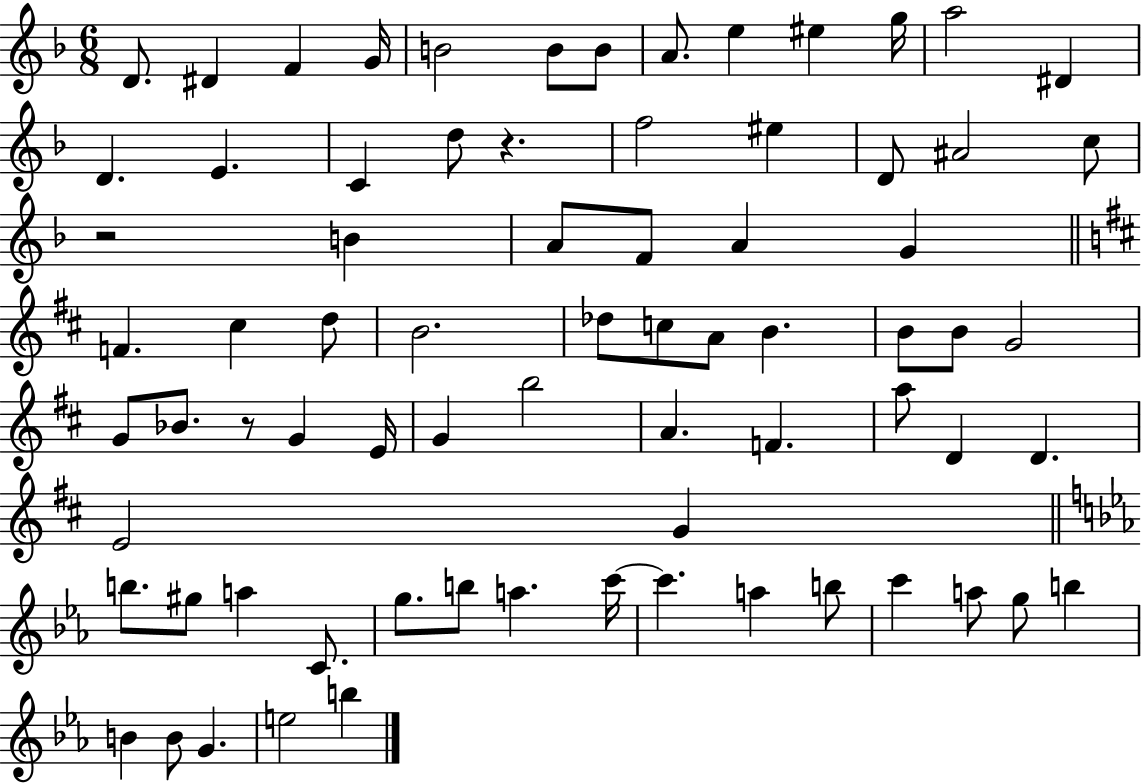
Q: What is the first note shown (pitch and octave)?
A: D4